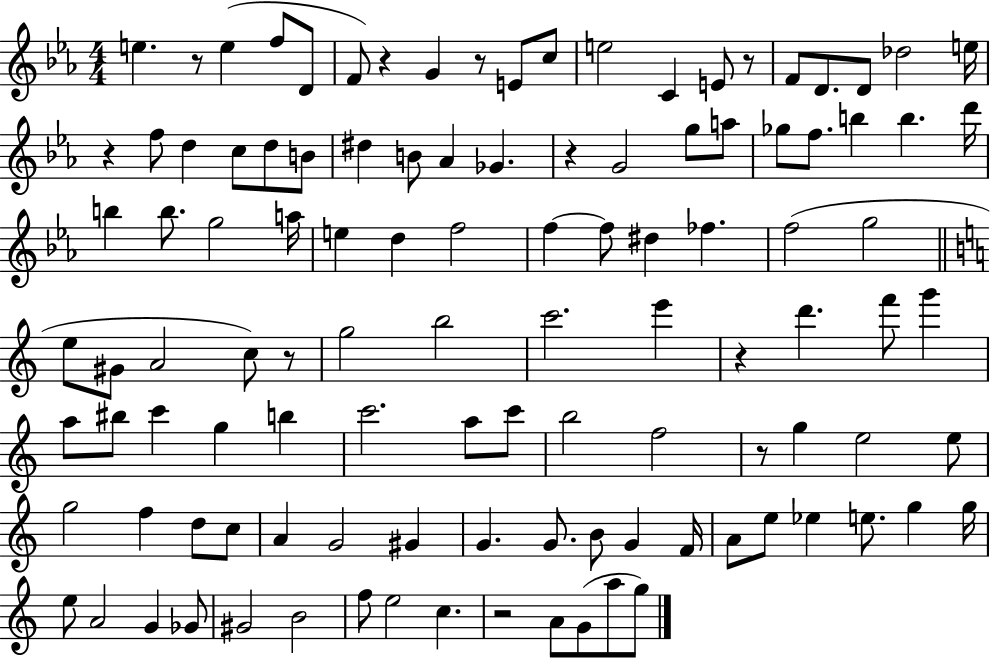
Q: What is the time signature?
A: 4/4